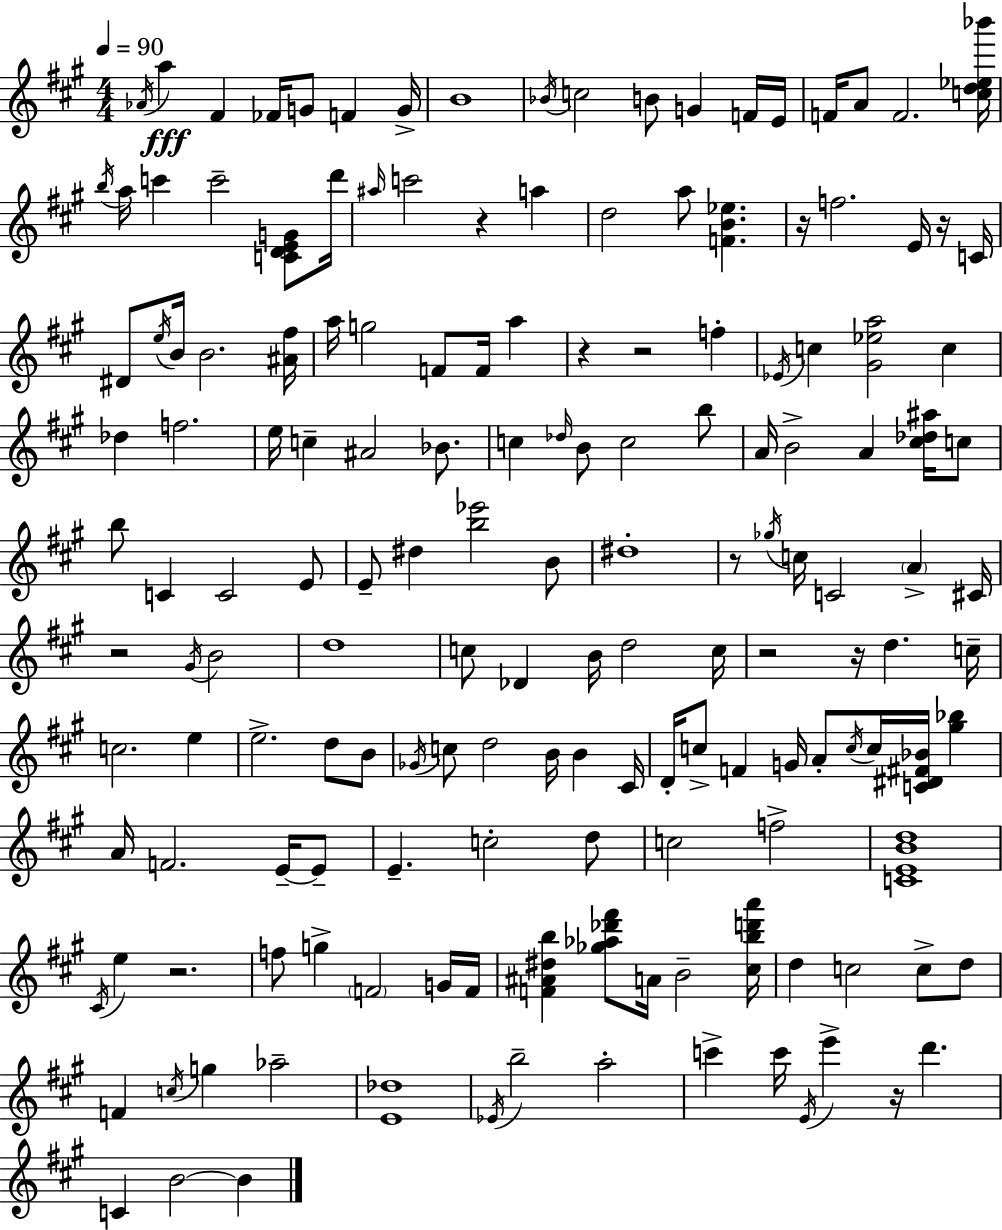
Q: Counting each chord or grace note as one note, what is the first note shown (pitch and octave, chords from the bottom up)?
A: Ab4